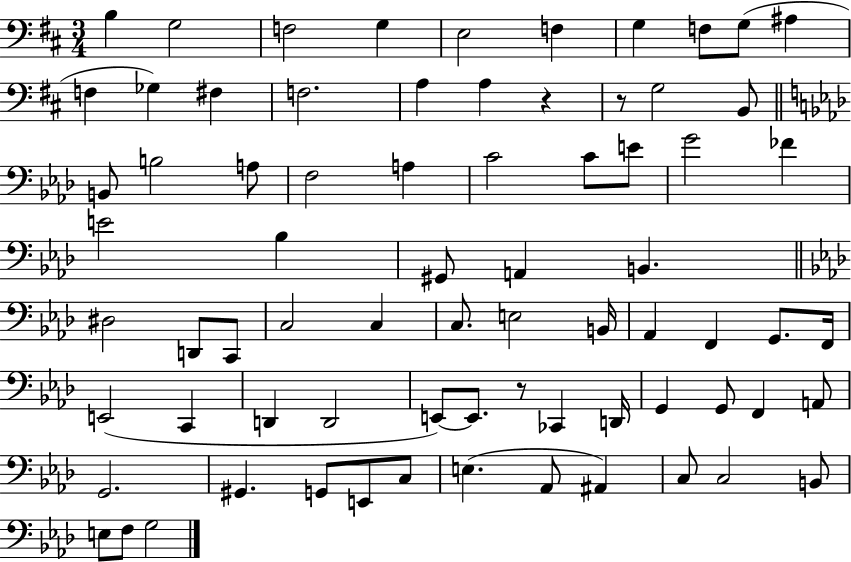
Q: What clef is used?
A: bass